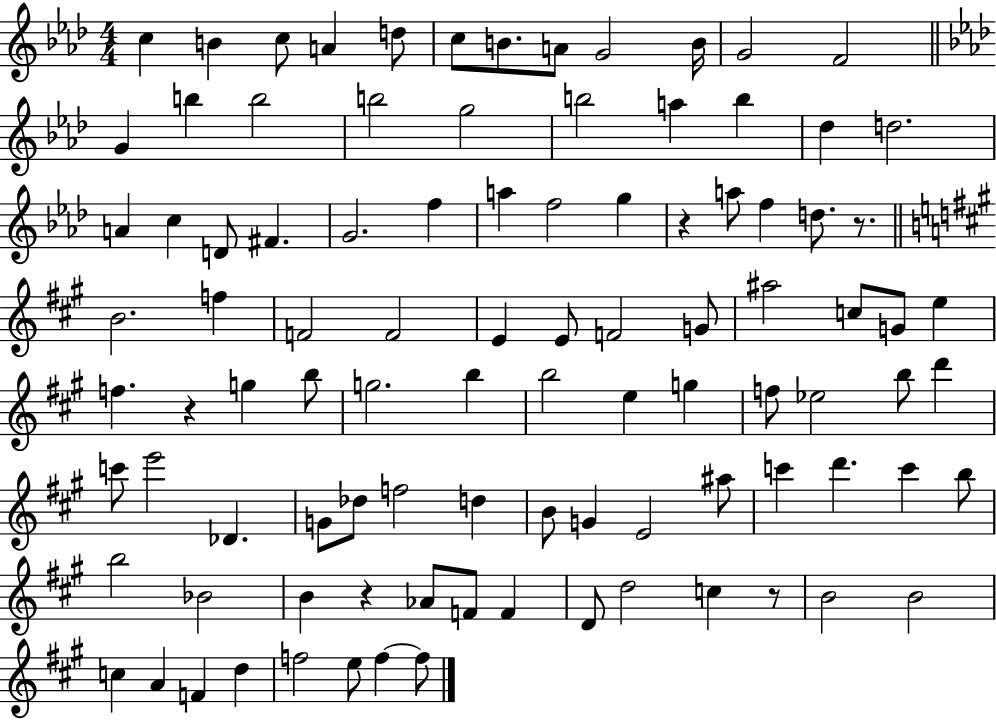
C5/q B4/q C5/e A4/q D5/e C5/e B4/e. A4/e G4/h B4/s G4/h F4/h G4/q B5/q B5/h B5/h G5/h B5/h A5/q B5/q Db5/q D5/h. A4/q C5/q D4/e F#4/q. G4/h. F5/q A5/q F5/h G5/q R/q A5/e F5/q D5/e. R/e. B4/h. F5/q F4/h F4/h E4/q E4/e F4/h G4/e A#5/h C5/e G4/e E5/q F5/q. R/q G5/q B5/e G5/h. B5/q B5/h E5/q G5/q F5/e Eb5/h B5/e D6/q C6/e E6/h Db4/q. G4/e Db5/e F5/h D5/q B4/e G4/q E4/h A#5/e C6/q D6/q. C6/q B5/e B5/h Bb4/h B4/q R/q Ab4/e F4/e F4/q D4/e D5/h C5/q R/e B4/h B4/h C5/q A4/q F4/q D5/q F5/h E5/e F5/q F5/e